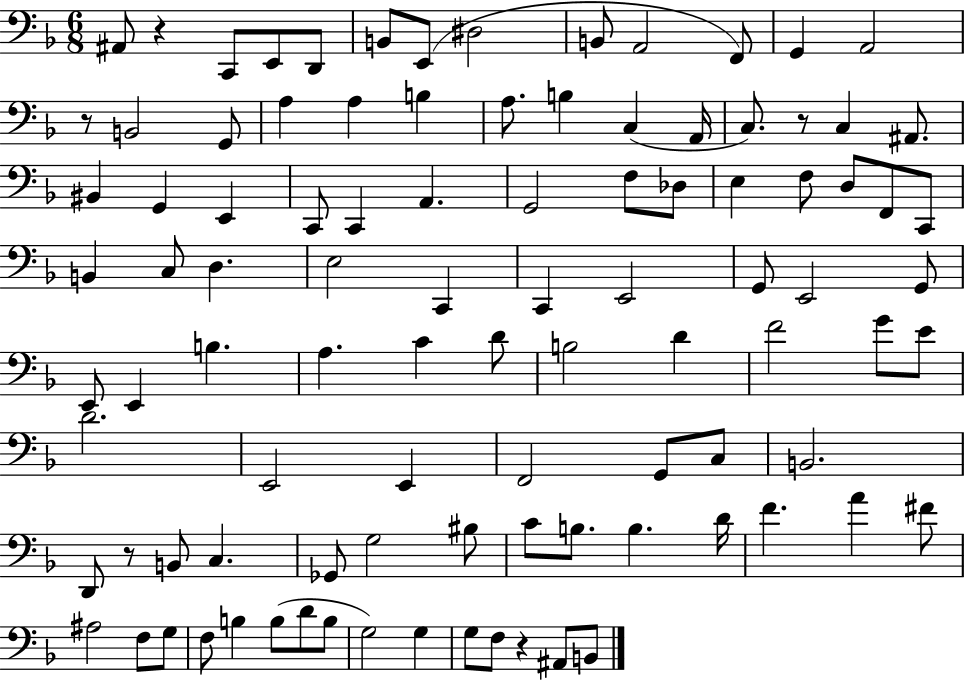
A#2/e R/q C2/e E2/e D2/e B2/e E2/e D#3/h B2/e A2/h F2/e G2/q A2/h R/e B2/h G2/e A3/q A3/q B3/q A3/e. B3/q C3/q A2/s C3/e. R/e C3/q A#2/e. B#2/q G2/q E2/q C2/e C2/q A2/q. G2/h F3/e Db3/e E3/q F3/e D3/e F2/e C2/e B2/q C3/e D3/q. E3/h C2/q C2/q E2/h G2/e E2/h G2/e E2/e E2/q B3/q. A3/q. C4/q D4/e B3/h D4/q F4/h G4/e E4/e D4/h. E2/h E2/q F2/h G2/e C3/e B2/h. D2/e R/e B2/e C3/q. Gb2/e G3/h B#3/e C4/e B3/e. B3/q. D4/s F4/q. A4/q F#4/e A#3/h F3/e G3/e F3/e B3/q B3/e D4/e B3/e G3/h G3/q G3/e F3/e R/q A#2/e B2/e